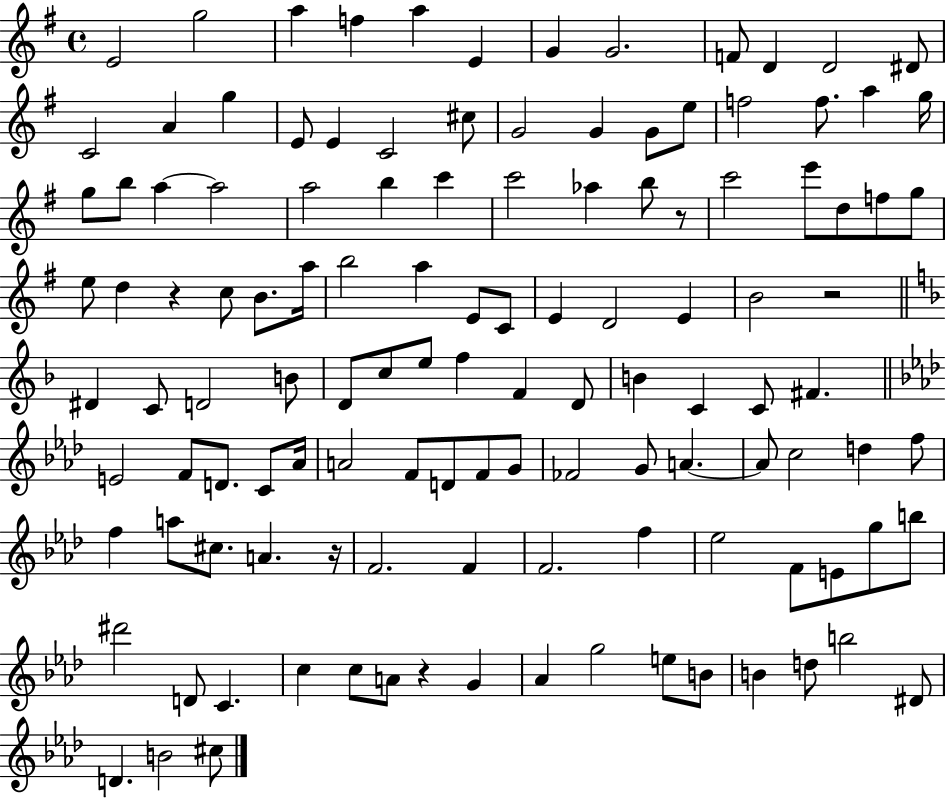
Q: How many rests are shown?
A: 5